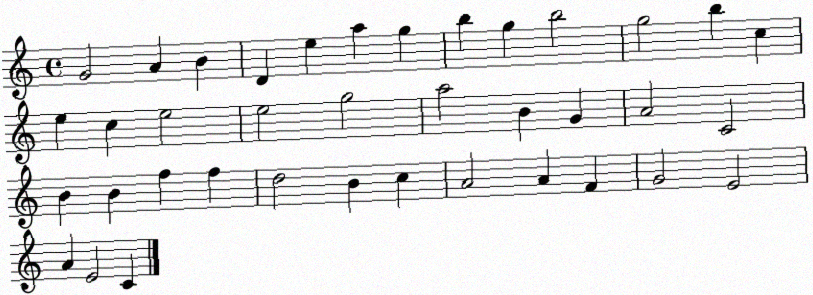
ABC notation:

X:1
T:
M:C
L:1/8
K:C
G4 A2 B2 | D2 e2 a2 g2 | b2 g2 b4 | g4 b2 c2 |
e2 c2 e4 | e4 g4 | a4 B2 G2 | A4 C4 |
B2 B2 f2 f2 | d4 B2 c2 | A4 A2 F2 | G4 E4 |
A2 E4 C2 |]